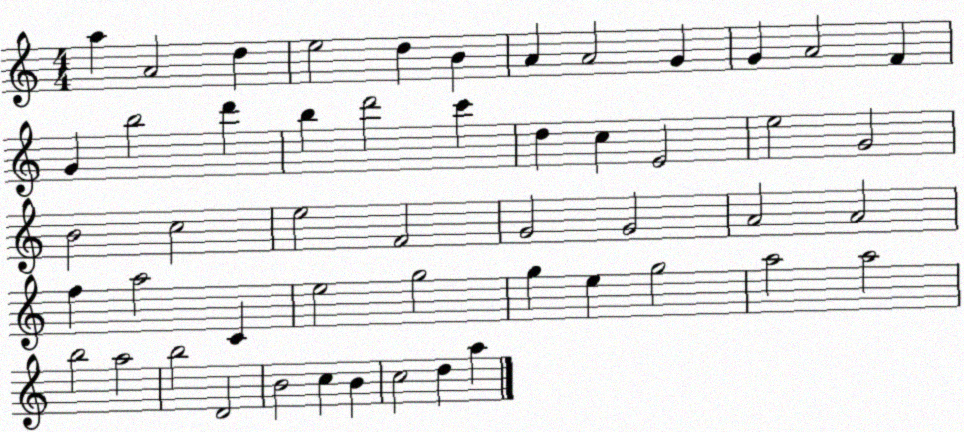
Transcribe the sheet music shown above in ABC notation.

X:1
T:
M:4/4
L:1/8
K:C
a2 A4 d2 | e4 d2 B2 | A2 A4 G2 | G2 A4 F2 |
G2 b4 d'2 | b2 d'4 c'2 | d2 c2 E4 | e4 G4 |
B4 c4 | e4 F4 | G4 G4 | A4 A4 |
f2 a4 C2 | e4 g4 | g2 e2 g4 | a4 a4 |
b4 a4 | b4 D4 | B4 c2 B2 | c4 d2 a2 |]